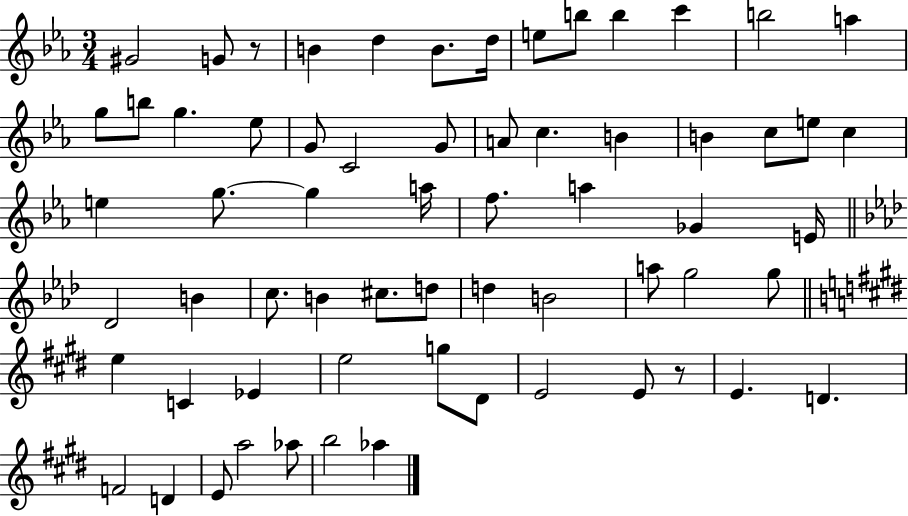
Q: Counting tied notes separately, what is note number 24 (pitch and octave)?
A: C5